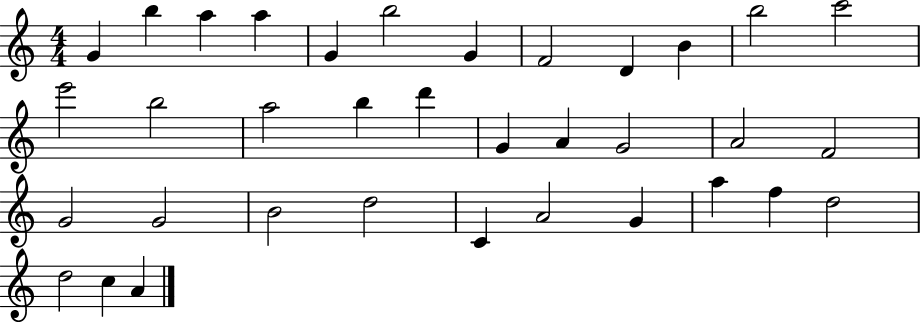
X:1
T:
M:4/4
L:1/8
K:C
G2 b2 a2 a2 | G2 b4 G2 | F4 D2 B2 | b4 c'4 |
e'4 b4 | a4 b2 d'2 | G2 A2 G4 | A4 F4 |
G4 G4 | B4 d4 | C2 A4 G2 | a2 f2 d4 |
d4 c2 A2 |]